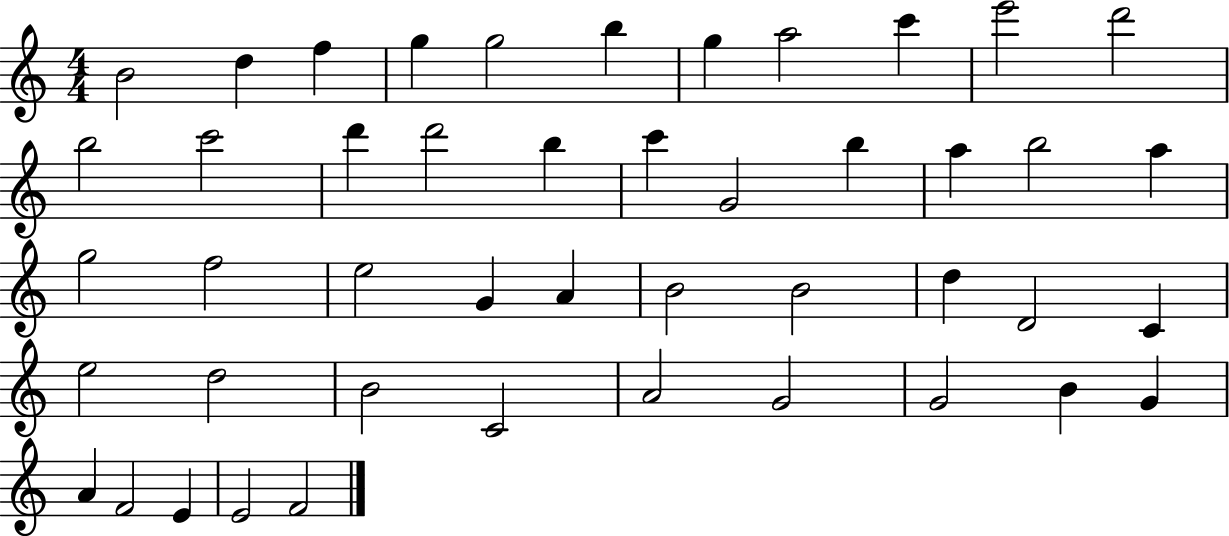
{
  \clef treble
  \numericTimeSignature
  \time 4/4
  \key c \major
  b'2 d''4 f''4 | g''4 g''2 b''4 | g''4 a''2 c'''4 | e'''2 d'''2 | \break b''2 c'''2 | d'''4 d'''2 b''4 | c'''4 g'2 b''4 | a''4 b''2 a''4 | \break g''2 f''2 | e''2 g'4 a'4 | b'2 b'2 | d''4 d'2 c'4 | \break e''2 d''2 | b'2 c'2 | a'2 g'2 | g'2 b'4 g'4 | \break a'4 f'2 e'4 | e'2 f'2 | \bar "|."
}